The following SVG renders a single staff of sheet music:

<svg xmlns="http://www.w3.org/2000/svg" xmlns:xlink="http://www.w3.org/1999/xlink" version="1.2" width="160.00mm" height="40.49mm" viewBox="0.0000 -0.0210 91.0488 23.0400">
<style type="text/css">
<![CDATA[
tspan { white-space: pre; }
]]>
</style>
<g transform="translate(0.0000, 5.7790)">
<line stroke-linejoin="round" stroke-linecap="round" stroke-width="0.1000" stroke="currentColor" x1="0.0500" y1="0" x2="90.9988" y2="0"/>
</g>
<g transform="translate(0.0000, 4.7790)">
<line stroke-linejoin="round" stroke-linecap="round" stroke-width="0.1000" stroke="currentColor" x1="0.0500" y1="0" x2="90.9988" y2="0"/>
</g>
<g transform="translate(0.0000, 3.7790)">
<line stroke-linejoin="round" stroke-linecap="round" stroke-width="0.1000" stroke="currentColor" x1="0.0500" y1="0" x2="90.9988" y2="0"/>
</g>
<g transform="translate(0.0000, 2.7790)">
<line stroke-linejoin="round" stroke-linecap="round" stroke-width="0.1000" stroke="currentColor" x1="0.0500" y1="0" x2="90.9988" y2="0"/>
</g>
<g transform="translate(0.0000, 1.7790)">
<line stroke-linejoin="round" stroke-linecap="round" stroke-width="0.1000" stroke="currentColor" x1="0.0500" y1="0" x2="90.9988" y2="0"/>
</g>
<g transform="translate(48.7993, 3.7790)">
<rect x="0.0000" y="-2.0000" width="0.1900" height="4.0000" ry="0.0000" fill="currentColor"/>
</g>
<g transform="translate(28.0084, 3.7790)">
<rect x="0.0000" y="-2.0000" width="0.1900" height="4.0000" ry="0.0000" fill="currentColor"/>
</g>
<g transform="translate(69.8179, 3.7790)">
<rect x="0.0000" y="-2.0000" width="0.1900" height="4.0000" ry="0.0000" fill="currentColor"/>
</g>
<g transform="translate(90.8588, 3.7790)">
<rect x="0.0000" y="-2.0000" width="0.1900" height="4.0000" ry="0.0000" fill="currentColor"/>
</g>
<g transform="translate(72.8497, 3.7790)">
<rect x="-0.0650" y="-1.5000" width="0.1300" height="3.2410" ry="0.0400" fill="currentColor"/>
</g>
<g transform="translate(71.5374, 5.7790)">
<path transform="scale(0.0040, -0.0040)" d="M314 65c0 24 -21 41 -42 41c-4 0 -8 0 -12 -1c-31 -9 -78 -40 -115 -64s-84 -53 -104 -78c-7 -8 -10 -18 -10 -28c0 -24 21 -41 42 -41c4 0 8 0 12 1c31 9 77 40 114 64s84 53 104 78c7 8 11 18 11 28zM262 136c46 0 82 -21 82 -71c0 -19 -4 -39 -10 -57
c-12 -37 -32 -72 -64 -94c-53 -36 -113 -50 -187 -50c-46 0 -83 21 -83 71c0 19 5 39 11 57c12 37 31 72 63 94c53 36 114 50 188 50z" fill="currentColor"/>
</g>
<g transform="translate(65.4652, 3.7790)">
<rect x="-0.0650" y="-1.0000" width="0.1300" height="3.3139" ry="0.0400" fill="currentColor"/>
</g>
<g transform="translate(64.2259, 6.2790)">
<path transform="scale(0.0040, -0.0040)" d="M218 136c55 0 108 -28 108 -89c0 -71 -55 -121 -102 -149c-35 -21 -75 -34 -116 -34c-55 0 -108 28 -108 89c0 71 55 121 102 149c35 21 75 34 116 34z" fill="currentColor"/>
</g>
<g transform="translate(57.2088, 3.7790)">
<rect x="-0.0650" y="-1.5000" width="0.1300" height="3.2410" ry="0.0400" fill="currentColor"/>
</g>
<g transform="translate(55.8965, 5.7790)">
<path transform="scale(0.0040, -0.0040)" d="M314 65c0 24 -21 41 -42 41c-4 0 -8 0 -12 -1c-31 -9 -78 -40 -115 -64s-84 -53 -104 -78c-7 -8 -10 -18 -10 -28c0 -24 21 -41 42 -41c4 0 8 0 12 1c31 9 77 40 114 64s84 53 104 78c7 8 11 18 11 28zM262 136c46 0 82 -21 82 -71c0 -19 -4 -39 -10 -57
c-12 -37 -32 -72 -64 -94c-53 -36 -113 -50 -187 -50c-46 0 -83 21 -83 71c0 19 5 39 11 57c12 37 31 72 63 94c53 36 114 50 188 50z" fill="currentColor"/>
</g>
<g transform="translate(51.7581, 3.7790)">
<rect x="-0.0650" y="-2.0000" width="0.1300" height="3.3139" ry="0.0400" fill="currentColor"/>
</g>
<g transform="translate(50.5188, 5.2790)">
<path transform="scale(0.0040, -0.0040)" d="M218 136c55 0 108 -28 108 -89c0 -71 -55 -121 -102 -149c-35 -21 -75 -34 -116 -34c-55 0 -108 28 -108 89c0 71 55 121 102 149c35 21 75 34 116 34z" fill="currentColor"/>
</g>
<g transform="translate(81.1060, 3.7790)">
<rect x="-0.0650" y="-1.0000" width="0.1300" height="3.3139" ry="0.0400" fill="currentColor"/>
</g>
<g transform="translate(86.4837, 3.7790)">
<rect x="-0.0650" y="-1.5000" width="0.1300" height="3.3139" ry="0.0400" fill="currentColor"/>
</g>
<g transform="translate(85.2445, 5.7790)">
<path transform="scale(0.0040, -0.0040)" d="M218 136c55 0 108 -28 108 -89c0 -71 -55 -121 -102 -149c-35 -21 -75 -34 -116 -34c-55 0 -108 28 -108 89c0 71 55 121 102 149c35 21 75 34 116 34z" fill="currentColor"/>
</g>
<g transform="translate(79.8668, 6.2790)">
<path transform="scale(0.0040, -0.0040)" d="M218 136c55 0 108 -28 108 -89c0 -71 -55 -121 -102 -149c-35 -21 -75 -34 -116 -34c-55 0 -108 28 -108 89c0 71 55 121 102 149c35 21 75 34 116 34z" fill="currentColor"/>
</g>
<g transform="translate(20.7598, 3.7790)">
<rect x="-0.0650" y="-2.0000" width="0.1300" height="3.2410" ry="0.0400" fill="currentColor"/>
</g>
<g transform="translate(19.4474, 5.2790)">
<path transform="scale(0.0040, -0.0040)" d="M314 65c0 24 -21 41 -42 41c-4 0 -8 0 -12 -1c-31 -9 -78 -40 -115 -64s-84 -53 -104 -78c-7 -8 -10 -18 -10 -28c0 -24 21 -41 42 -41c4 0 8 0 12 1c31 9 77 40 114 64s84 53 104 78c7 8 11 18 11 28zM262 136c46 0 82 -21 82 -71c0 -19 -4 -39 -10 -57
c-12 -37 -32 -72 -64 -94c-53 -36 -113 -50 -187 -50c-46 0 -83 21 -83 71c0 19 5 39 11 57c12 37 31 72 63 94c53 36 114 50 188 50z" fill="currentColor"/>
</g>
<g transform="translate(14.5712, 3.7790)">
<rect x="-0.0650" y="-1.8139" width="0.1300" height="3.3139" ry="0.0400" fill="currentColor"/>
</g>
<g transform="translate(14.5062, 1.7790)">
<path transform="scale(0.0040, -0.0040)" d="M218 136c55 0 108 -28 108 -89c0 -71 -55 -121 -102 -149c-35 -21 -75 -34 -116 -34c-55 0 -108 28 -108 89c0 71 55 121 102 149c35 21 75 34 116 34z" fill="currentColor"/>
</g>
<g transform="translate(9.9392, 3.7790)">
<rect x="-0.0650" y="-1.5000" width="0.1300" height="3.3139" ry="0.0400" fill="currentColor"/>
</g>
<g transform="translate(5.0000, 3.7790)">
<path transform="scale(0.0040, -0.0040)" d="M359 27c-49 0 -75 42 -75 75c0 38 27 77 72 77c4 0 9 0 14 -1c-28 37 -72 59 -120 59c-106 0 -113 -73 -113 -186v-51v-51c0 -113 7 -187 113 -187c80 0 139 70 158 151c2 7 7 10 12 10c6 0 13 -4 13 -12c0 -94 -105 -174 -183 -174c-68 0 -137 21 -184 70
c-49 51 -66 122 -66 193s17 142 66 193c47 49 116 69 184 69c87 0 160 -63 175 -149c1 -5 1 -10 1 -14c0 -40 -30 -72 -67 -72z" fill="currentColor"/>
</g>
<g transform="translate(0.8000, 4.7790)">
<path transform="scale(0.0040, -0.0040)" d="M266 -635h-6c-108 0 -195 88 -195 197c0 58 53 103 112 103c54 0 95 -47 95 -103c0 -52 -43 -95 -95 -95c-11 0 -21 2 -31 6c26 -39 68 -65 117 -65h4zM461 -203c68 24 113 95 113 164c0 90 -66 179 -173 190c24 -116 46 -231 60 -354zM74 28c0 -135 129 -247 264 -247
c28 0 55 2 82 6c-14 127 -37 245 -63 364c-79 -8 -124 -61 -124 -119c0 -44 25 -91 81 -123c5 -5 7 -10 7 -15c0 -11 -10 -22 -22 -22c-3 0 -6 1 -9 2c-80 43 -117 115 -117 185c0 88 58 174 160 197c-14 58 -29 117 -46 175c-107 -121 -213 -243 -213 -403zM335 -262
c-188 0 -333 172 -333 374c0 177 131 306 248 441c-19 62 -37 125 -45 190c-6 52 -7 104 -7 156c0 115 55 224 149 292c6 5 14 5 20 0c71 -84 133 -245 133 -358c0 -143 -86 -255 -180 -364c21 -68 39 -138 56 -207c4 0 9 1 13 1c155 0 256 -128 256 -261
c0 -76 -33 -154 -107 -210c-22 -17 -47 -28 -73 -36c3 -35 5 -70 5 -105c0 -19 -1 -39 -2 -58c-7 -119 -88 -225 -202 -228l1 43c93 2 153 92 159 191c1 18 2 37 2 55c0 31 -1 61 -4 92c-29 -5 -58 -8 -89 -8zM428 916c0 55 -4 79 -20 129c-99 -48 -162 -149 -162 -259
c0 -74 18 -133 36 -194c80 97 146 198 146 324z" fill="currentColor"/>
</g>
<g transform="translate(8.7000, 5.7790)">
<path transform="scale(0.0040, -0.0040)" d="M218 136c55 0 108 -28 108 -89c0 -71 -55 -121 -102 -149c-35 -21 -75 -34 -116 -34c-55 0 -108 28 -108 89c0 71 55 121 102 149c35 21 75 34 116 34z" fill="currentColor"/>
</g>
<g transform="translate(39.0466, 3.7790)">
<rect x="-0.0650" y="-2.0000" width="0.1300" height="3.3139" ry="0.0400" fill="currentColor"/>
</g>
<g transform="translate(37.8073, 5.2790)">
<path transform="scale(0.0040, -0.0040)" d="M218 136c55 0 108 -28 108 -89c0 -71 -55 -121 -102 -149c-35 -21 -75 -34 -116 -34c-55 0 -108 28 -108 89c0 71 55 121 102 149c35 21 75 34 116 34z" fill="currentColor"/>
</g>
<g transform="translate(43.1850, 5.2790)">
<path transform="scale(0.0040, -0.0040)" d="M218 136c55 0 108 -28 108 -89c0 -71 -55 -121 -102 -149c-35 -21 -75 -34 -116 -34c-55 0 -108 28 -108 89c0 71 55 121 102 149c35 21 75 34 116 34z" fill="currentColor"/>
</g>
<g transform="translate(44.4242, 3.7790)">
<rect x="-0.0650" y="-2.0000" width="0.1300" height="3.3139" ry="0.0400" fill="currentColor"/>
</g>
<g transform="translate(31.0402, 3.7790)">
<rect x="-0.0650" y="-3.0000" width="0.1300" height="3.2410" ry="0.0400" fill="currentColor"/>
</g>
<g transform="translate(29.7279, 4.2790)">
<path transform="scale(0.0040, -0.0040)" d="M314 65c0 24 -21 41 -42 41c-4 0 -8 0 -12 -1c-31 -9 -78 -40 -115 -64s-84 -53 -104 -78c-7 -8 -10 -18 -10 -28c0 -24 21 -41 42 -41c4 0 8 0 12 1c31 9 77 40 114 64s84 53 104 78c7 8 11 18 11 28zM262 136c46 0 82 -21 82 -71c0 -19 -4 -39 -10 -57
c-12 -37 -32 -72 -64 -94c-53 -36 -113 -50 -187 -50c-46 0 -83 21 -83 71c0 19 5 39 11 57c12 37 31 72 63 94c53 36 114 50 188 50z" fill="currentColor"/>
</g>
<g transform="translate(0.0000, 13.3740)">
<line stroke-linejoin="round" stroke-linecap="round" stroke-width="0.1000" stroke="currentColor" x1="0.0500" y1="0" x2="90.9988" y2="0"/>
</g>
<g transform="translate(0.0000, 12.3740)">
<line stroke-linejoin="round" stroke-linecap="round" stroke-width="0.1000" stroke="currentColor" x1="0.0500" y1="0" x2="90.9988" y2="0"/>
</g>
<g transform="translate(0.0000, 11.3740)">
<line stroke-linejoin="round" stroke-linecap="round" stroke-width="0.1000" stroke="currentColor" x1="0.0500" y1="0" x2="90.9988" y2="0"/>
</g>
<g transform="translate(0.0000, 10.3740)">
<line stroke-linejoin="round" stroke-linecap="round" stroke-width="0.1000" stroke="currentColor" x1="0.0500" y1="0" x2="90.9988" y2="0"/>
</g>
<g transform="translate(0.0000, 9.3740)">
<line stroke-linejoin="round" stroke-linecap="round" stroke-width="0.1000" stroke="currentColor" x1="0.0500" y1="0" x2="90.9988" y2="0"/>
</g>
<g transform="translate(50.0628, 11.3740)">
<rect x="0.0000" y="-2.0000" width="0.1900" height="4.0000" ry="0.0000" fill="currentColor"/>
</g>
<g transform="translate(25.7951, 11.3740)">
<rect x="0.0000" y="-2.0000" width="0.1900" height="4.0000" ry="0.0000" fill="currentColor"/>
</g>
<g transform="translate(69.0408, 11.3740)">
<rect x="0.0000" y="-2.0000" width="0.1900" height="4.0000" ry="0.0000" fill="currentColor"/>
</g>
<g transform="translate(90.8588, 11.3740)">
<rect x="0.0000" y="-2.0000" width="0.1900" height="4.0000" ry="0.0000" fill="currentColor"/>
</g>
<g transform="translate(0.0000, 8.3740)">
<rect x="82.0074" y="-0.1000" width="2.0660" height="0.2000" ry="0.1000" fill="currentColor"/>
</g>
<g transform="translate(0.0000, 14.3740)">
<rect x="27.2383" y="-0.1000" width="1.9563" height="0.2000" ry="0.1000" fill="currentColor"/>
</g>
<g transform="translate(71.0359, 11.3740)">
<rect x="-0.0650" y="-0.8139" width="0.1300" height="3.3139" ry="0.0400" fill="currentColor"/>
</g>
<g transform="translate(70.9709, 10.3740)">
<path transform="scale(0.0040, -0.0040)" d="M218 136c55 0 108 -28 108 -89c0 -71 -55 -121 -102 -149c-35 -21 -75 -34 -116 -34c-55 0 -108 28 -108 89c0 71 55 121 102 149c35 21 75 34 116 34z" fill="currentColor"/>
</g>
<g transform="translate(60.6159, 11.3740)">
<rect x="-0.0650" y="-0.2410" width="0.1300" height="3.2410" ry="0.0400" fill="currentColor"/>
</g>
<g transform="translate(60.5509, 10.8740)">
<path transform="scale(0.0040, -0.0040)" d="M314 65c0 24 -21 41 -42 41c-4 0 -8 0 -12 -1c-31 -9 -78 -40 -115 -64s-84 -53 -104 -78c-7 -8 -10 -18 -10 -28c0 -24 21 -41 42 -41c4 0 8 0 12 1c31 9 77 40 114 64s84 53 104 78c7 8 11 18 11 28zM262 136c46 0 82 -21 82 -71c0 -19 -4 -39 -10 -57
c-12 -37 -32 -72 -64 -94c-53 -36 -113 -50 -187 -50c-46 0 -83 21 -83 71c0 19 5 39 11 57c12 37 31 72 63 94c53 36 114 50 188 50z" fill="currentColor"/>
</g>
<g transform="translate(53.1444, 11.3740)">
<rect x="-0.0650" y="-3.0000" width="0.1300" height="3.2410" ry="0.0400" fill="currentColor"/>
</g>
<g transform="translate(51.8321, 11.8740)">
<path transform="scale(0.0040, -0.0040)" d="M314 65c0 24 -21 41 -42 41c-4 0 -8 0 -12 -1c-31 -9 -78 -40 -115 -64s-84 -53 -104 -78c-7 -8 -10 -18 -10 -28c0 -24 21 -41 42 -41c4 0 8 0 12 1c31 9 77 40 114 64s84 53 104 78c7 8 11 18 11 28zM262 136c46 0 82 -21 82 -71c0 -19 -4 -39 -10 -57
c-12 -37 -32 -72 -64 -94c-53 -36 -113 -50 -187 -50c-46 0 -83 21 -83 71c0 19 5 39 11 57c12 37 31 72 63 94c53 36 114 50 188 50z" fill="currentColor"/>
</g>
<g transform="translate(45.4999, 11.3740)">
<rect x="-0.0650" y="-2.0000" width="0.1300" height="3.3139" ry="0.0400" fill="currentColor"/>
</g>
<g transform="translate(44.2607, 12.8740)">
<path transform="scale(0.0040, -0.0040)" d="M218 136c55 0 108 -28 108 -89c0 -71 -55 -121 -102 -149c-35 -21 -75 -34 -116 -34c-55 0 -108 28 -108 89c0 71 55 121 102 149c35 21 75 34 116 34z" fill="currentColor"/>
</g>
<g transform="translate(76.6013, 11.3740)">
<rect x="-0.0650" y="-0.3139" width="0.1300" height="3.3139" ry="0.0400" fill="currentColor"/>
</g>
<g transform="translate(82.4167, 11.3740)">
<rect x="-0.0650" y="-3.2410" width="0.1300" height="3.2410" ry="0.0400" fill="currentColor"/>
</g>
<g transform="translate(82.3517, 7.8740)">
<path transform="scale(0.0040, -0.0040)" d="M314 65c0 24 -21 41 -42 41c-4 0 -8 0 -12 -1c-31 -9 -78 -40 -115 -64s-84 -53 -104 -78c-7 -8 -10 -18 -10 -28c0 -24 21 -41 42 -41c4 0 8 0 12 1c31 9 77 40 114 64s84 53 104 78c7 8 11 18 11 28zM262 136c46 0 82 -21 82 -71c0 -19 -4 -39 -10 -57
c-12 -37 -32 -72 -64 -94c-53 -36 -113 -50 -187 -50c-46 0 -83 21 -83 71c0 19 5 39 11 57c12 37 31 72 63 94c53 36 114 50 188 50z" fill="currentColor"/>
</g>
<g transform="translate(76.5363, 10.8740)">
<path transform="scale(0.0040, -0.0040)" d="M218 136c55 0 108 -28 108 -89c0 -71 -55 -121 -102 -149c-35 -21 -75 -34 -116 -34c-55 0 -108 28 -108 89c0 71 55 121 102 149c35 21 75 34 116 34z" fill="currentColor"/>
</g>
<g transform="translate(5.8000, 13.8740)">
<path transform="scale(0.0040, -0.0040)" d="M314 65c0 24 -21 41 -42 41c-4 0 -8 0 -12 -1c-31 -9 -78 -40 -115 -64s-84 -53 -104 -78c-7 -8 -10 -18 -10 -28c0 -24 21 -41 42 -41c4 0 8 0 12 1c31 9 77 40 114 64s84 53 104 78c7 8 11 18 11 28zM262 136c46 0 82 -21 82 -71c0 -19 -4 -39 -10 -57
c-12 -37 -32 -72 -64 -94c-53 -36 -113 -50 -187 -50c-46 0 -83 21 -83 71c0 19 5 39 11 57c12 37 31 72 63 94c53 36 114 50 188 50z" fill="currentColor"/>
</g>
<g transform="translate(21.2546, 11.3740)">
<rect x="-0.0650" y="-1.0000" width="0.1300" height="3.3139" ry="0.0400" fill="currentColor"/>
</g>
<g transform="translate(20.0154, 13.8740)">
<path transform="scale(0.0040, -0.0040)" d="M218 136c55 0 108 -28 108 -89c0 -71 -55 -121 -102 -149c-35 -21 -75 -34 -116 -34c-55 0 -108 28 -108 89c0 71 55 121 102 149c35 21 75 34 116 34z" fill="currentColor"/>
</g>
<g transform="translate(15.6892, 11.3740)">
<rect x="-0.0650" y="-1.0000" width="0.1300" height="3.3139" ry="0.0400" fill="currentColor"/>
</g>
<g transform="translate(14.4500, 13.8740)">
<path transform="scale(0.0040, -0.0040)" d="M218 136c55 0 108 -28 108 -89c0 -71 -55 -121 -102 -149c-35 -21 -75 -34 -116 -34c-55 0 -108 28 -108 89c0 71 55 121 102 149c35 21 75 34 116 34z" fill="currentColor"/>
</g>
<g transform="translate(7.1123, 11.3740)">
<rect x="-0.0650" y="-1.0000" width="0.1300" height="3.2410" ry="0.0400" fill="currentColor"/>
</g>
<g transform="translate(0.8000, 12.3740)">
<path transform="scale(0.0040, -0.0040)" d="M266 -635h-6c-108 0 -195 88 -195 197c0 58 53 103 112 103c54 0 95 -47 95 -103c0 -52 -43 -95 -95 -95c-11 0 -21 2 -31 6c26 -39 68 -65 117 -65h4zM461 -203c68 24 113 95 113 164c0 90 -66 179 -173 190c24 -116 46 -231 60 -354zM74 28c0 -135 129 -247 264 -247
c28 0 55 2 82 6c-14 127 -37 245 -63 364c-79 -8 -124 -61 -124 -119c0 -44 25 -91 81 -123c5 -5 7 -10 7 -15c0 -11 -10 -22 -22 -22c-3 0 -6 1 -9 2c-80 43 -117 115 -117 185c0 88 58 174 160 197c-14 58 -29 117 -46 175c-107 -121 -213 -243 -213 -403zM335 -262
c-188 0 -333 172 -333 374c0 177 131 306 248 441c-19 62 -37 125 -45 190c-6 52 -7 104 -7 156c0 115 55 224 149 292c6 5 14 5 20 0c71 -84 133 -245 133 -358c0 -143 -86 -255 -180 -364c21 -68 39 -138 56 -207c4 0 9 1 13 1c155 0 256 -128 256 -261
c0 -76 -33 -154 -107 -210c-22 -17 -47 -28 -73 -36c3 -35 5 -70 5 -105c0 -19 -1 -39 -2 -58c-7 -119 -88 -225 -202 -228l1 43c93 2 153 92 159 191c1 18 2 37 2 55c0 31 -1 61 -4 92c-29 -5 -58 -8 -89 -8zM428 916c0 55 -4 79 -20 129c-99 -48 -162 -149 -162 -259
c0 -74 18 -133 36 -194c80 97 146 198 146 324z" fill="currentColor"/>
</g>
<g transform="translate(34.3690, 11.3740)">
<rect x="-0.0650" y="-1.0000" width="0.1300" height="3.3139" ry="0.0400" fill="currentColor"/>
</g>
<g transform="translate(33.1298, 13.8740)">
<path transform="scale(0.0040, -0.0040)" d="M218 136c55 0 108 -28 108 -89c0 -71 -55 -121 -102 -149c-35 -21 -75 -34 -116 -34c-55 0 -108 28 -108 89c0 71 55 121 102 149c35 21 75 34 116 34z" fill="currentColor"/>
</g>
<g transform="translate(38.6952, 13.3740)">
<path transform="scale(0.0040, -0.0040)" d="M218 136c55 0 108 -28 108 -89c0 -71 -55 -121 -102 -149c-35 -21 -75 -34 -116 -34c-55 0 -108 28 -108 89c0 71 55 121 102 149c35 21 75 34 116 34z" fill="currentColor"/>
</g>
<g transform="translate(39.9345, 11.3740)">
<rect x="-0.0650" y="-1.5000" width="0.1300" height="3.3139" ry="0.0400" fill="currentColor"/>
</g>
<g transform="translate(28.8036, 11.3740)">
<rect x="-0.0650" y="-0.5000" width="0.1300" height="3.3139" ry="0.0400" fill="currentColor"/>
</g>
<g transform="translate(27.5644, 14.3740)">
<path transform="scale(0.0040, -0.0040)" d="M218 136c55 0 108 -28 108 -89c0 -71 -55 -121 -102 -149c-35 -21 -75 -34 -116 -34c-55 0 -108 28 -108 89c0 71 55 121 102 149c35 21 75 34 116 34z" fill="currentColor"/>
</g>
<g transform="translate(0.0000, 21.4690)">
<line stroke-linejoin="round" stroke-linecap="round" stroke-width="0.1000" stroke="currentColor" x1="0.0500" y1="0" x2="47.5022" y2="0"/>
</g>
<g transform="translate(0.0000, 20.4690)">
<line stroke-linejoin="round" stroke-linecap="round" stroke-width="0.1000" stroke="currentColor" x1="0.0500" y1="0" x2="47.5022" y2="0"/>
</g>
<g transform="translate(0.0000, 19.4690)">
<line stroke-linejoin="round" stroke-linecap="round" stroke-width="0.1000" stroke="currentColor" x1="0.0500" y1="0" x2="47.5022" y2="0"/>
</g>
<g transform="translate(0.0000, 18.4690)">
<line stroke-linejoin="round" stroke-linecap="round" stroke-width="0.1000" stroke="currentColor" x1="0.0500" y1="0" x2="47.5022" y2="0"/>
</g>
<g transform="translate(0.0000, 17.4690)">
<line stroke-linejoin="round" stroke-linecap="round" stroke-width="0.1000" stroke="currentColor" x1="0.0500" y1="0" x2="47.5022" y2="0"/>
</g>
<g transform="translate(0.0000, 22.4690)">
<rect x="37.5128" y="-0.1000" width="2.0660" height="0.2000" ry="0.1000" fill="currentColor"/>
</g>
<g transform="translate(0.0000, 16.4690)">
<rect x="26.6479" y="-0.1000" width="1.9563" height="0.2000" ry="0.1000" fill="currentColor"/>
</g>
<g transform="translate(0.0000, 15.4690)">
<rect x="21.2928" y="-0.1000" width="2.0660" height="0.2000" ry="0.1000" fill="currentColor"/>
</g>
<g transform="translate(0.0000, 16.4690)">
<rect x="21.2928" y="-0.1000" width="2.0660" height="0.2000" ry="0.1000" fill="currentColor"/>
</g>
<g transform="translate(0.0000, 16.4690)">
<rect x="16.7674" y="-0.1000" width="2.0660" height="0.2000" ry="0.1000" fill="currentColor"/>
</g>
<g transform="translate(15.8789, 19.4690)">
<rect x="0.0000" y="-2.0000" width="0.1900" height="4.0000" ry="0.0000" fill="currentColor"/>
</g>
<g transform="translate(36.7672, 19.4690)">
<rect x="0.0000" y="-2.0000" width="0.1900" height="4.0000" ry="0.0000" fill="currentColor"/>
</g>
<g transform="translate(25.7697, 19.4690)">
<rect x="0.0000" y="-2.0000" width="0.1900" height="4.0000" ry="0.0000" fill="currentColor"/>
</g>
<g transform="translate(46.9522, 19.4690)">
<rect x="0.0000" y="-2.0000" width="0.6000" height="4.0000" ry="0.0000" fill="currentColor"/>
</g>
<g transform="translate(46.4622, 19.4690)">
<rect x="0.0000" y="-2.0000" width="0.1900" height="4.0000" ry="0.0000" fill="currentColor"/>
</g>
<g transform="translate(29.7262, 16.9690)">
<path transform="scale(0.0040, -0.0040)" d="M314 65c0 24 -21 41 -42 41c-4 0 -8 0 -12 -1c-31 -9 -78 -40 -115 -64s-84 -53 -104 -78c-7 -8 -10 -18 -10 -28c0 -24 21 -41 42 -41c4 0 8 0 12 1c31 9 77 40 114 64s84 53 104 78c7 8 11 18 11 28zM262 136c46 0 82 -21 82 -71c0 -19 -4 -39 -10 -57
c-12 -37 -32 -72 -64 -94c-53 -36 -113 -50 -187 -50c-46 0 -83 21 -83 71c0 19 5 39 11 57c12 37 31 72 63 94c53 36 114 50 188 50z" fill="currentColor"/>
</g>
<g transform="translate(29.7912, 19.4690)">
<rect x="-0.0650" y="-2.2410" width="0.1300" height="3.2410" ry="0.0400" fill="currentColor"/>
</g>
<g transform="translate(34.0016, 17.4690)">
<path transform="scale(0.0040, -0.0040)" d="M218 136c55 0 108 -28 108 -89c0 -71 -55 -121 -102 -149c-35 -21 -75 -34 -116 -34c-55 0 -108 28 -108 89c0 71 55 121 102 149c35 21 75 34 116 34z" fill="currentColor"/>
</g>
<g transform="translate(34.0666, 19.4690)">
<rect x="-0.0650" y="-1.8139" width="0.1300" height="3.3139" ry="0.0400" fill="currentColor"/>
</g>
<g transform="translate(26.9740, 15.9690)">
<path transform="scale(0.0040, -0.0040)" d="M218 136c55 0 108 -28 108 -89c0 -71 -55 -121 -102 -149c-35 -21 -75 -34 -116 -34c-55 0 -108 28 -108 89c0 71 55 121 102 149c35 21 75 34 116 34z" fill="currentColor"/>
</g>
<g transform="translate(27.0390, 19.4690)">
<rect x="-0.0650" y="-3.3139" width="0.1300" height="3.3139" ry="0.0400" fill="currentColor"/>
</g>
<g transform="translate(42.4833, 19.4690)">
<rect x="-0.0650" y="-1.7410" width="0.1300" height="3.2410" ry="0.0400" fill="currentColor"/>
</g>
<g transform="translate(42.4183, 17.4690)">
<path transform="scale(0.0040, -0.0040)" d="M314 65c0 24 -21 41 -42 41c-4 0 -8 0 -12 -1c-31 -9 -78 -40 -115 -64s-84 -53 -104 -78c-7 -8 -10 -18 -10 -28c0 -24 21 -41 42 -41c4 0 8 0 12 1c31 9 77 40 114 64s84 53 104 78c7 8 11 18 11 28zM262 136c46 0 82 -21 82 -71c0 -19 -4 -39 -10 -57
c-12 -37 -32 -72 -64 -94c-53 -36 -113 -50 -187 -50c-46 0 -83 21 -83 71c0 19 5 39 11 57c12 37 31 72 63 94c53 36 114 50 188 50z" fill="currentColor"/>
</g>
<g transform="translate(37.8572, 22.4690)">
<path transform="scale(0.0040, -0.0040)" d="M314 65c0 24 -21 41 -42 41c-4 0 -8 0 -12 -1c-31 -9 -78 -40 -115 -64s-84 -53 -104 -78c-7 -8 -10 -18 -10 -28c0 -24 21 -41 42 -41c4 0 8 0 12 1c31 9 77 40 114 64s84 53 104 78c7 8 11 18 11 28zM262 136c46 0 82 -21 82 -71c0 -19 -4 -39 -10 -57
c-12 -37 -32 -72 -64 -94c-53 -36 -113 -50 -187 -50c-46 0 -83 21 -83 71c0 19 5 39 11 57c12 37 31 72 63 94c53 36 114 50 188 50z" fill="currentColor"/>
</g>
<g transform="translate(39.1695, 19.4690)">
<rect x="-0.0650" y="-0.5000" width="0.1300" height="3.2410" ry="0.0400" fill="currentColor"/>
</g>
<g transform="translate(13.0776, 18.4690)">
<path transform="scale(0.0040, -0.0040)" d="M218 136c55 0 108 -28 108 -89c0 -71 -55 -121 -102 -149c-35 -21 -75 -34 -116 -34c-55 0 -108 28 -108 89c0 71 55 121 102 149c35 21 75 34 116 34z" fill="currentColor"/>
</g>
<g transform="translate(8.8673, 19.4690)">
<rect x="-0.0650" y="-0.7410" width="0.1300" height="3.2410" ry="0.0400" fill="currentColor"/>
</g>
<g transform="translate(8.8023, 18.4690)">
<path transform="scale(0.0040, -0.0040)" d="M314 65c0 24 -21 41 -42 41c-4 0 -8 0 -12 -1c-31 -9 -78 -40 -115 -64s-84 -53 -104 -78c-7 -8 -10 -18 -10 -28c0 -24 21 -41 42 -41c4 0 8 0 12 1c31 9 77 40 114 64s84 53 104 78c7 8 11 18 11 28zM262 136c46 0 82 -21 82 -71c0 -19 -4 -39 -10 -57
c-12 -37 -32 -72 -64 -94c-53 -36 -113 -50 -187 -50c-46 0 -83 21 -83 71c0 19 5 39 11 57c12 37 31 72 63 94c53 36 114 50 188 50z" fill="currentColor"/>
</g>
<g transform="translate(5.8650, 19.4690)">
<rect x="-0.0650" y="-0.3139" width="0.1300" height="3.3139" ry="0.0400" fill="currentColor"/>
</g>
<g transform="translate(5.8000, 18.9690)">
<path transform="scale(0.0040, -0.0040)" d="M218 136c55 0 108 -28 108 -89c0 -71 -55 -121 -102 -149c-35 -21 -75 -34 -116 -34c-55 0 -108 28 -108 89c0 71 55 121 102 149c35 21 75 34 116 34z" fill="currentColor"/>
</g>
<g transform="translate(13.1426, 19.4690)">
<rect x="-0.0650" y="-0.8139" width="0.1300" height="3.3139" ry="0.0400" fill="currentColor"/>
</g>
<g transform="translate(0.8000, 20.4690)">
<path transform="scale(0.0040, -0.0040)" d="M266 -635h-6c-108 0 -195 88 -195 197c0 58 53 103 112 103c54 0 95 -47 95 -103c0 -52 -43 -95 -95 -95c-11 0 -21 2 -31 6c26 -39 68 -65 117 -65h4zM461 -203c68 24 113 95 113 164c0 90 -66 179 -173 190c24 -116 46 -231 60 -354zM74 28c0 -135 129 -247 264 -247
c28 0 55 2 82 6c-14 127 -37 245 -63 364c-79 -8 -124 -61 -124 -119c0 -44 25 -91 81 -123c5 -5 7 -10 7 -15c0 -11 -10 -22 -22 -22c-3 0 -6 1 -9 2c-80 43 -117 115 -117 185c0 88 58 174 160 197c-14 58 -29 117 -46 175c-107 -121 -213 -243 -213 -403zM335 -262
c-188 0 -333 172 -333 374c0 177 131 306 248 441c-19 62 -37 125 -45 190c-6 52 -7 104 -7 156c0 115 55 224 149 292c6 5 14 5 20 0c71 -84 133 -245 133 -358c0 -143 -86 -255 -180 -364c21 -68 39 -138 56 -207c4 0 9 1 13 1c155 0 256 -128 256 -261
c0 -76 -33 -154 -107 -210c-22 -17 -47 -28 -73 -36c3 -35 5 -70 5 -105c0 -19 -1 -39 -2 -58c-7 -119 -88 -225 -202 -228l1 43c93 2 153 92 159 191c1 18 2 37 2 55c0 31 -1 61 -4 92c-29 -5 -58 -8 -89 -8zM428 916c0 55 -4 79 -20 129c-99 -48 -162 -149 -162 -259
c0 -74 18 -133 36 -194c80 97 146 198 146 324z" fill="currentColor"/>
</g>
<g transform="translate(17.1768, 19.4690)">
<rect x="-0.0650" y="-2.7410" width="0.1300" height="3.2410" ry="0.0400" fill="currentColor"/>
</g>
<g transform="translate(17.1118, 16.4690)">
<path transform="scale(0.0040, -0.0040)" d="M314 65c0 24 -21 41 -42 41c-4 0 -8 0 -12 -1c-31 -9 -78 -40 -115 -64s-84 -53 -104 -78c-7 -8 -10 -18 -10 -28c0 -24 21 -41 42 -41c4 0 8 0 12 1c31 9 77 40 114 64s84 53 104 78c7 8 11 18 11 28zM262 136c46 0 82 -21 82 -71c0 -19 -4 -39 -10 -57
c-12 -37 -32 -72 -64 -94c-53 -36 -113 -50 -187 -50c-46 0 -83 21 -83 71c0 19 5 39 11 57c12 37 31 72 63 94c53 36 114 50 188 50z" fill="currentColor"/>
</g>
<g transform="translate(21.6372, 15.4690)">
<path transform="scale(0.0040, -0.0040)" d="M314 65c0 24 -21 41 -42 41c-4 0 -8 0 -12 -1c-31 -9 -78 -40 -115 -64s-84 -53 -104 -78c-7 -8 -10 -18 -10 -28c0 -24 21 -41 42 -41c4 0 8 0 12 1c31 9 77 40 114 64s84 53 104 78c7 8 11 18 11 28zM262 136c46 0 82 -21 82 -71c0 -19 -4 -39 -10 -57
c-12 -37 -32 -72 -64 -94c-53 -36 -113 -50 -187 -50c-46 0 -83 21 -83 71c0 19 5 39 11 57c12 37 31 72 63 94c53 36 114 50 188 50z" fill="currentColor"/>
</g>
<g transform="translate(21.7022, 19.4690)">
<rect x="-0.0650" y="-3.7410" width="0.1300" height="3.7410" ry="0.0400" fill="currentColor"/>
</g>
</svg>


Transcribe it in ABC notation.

X:1
T:
M:C
L:1/8
K:C
E2 f2 F4 | A4 F2 F2 | F2 E4 D2 | E4 D2 E2 |
D4 D2 D2 | C2 D2 E2 F2 | A4 c4 | d2 c2 b4 |
c2 d4 d2 | a4 c'4 | b2 g4 f2 | C4 f4 |]